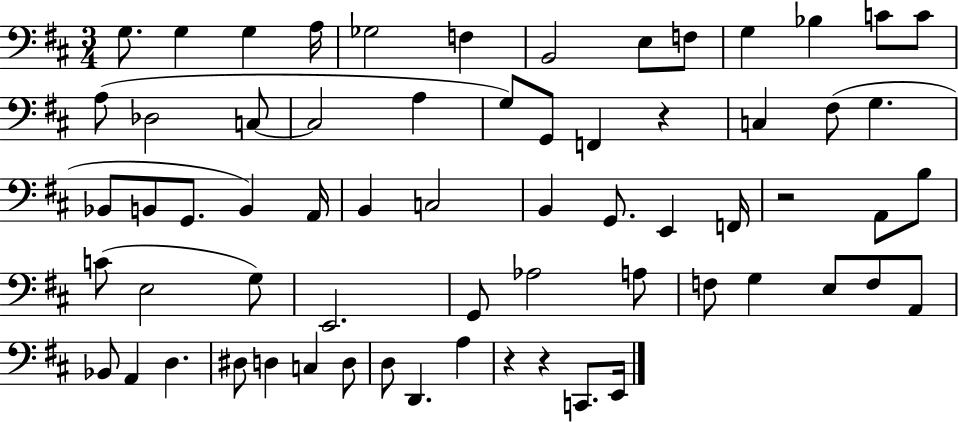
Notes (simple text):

G3/e. G3/q G3/q A3/s Gb3/h F3/q B2/h E3/e F3/e G3/q Bb3/q C4/e C4/e A3/e Db3/h C3/e C3/h A3/q G3/e G2/e F2/q R/q C3/q F#3/e G3/q. Bb2/e B2/e G2/e. B2/q A2/s B2/q C3/h B2/q G2/e. E2/q F2/s R/h A2/e B3/e C4/e E3/h G3/e E2/h. G2/e Ab3/h A3/e F3/e G3/q E3/e F3/e A2/e Bb2/e A2/q D3/q. D#3/e D3/q C3/q D3/e D3/e D2/q. A3/q R/q R/q C2/e. E2/s